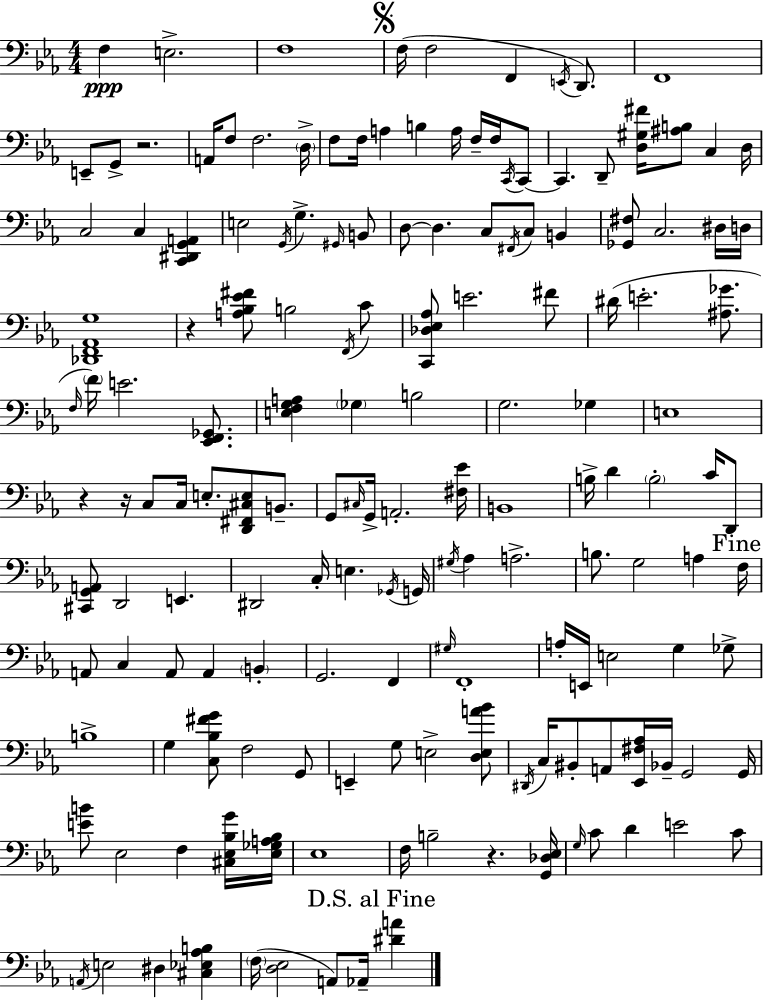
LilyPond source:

{
  \clef bass
  \numericTimeSignature
  \time 4/4
  \key c \minor
  f4\ppp e2.-> | f1 | \mark \markup { \musicglyph "scripts.segno" } f16( f2 f,4 \acciaccatura { e,16 } d,8.) | f,1 | \break e,8-- g,8-> r2. | a,16 f8 f2. \parenthesize d16-> | f8 f16 a4 b4 a16 f16-- f16 \acciaccatura { c,16 } c,8~ | c,4. d,8-- <d gis fis'>16 <ais b>8 c4 d16 | \break c2 c4 <c, dis, g, a,>4 | e2 \acciaccatura { g,16 } g4.-> \grace { gis,16 } b,8 | d8~ d4. c8 \acciaccatura { fis,16 } c8 b,4 | <ges, fis>8 c2. dis16 d16 | \break <des, f, aes, g>1 | r4 <a bes ees' fis'>8 b2 \acciaccatura { f,16 } c'8 | <c, des ees aes>8 e'2. fis'8 | dis'16( e'2.-. <ais ges'>8. | \break \grace { f16 } \parenthesize f'16) e'2. <ees, f, ges,>8. | <e f g a>4 \parenthesize ges4 b2 | g2. ges4 | e1 | \break r4 r16 c8 c16 e8.-. <d, fis, cis e>8 b,8.-- | g,8 \grace { cis16 } g,16-> a,2.-. <fis ees'>16 | b,1 | b16-> d'4 \parenthesize b2-. c'16 d,8 | \break <cis, g, a,>8 d,2 e,4. | dis,2 c16-. e4. \acciaccatura { ges,16 } g,16 | \acciaccatura { gis16 } aes4 a2.-> | b8. g2 a4 f16 | \break \once \override Score.RehearsalMark.break-visibility = #begin-of-line-invisible \once \override Score.RehearsalMark.self-alignment-X = #RIGHT \mark "Fine" a,8 c4 a,8 a,4 \parenthesize b,4-. | g,2. f,4 | \grace { gis16 } f,1-. | a16-. e,16 e2 g4 ges8-> | \break b1-> | g4 <c bes fis' g'>8 f2 g,8 | e,4-- g8 e2-> <d e a' bes'>8 | \acciaccatura { dis,16 } c16 bis,8-. a,8 <ees, fis aes>16 bes,16-- g,2 g,16 | \break <e' b'>8 ees2 f4 <cis ees bes g'>16 <ees ges a bes>16 | ees1 | f16 b2-- r4. <g, des ees>16 | \grace { g16 } c'8 d'4 e'2 c'8 | \break \acciaccatura { a,16 } e2 dis4 <cis ees aes b>4 | \parenthesize f16( <d ees>2 a,8) aes,16-- <dis' a'>4 | \once \override Score.RehearsalMark.break-visibility = #begin-of-line-invisible \once \override Score.RehearsalMark.self-alignment-X = #RIGHT \mark "D.S. al Fine" \bar "|."
}